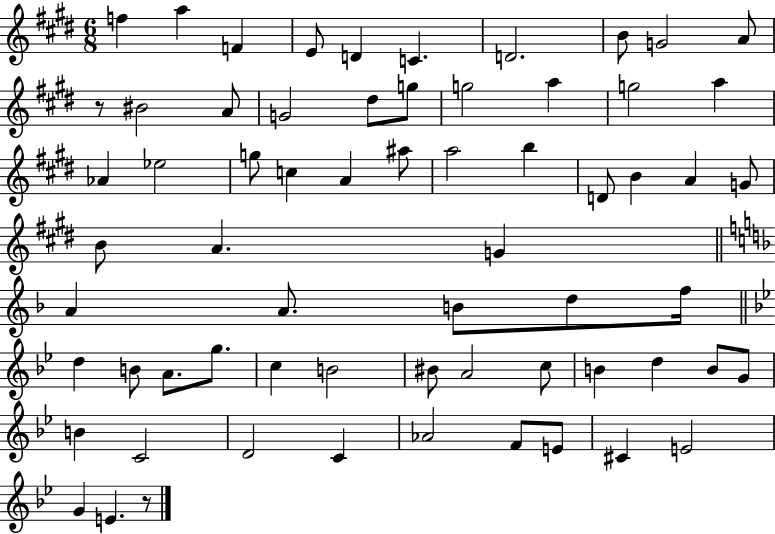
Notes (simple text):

F5/q A5/q F4/q E4/e D4/q C4/q. D4/h. B4/e G4/h A4/e R/e B#4/h A4/e G4/h D#5/e G5/e G5/h A5/q G5/h A5/q Ab4/q Eb5/h G5/e C5/q A4/q A#5/e A5/h B5/q D4/e B4/q A4/q G4/e B4/e A4/q. G4/q A4/q A4/e. B4/e D5/e F5/s D5/q B4/e A4/e. G5/e. C5/q B4/h B#4/e A4/h C5/e B4/q D5/q B4/e G4/e B4/q C4/h D4/h C4/q Ab4/h F4/e E4/e C#4/q E4/h G4/q E4/q. R/e